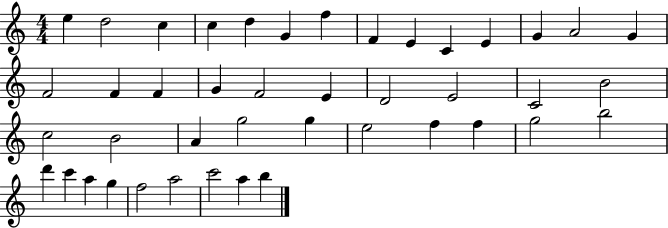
E5/q D5/h C5/q C5/q D5/q G4/q F5/q F4/q E4/q C4/q E4/q G4/q A4/h G4/q F4/h F4/q F4/q G4/q F4/h E4/q D4/h E4/h C4/h B4/h C5/h B4/h A4/q G5/h G5/q E5/h F5/q F5/q G5/h B5/h D6/q C6/q A5/q G5/q F5/h A5/h C6/h A5/q B5/q